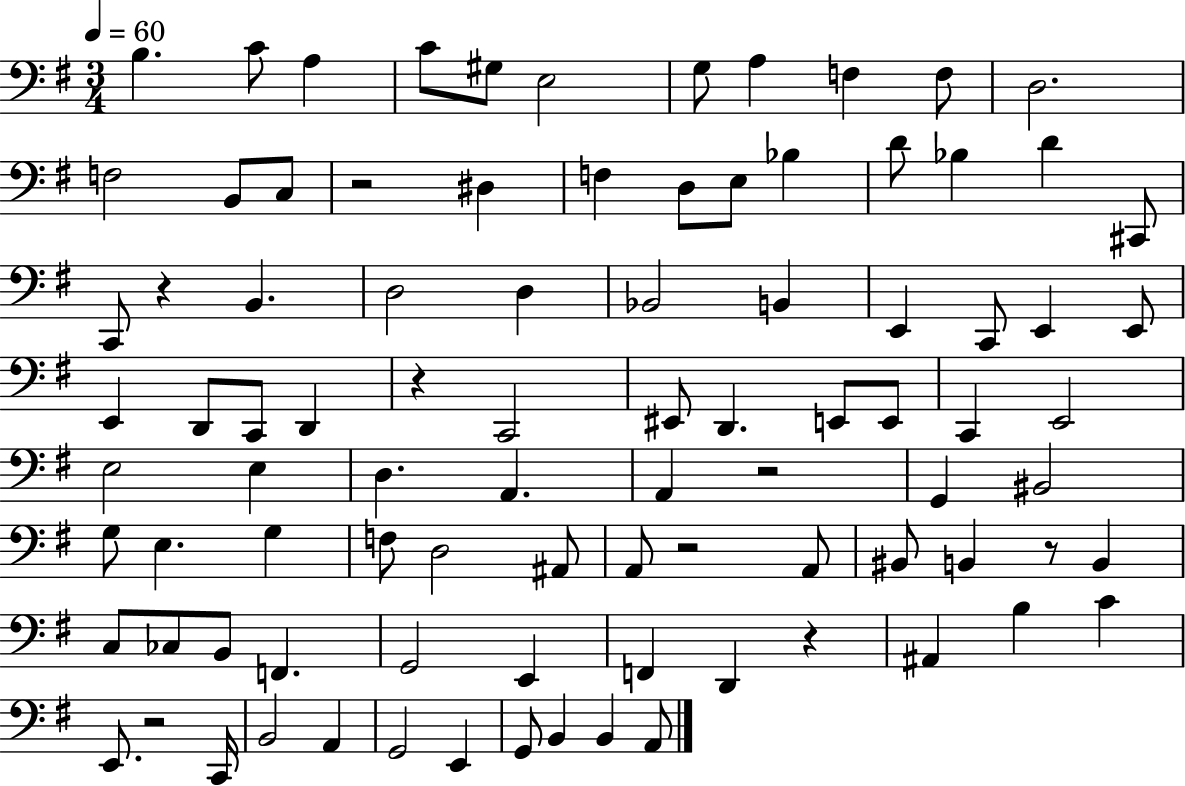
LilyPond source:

{
  \clef bass
  \numericTimeSignature
  \time 3/4
  \key g \major
  \tempo 4 = 60
  b4. c'8 a4 | c'8 gis8 e2 | g8 a4 f4 f8 | d2. | \break f2 b,8 c8 | r2 dis4 | f4 d8 e8 bes4 | d'8 bes4 d'4 cis,8 | \break c,8 r4 b,4. | d2 d4 | bes,2 b,4 | e,4 c,8 e,4 e,8 | \break e,4 d,8 c,8 d,4 | r4 c,2 | eis,8 d,4. e,8 e,8 | c,4 e,2 | \break e2 e4 | d4. a,4. | a,4 r2 | g,4 bis,2 | \break g8 e4. g4 | f8 d2 ais,8 | a,8 r2 a,8 | bis,8 b,4 r8 b,4 | \break c8 ces8 b,8 f,4. | g,2 e,4 | f,4 d,4 r4 | ais,4 b4 c'4 | \break e,8. r2 c,16 | b,2 a,4 | g,2 e,4 | g,8 b,4 b,4 a,8 | \break \bar "|."
}